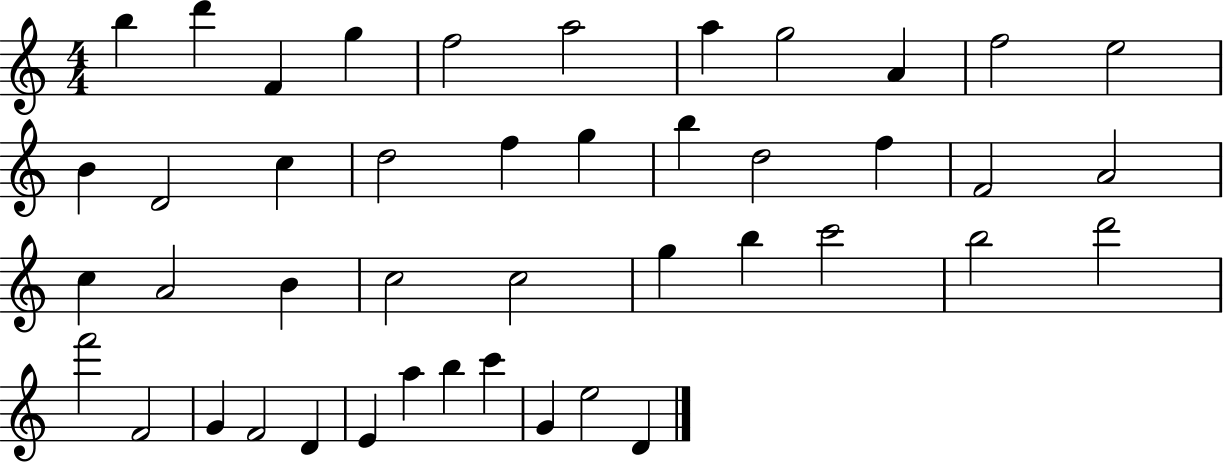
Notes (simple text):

B5/q D6/q F4/q G5/q F5/h A5/h A5/q G5/h A4/q F5/h E5/h B4/q D4/h C5/q D5/h F5/q G5/q B5/q D5/h F5/q F4/h A4/h C5/q A4/h B4/q C5/h C5/h G5/q B5/q C6/h B5/h D6/h F6/h F4/h G4/q F4/h D4/q E4/q A5/q B5/q C6/q G4/q E5/h D4/q